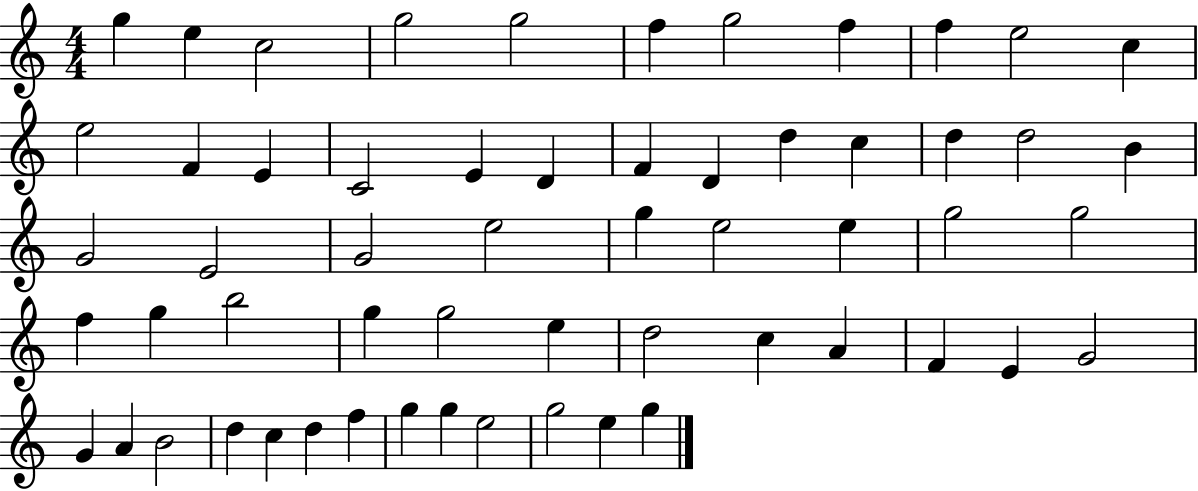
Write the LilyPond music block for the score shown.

{
  \clef treble
  \numericTimeSignature
  \time 4/4
  \key c \major
  g''4 e''4 c''2 | g''2 g''2 | f''4 g''2 f''4 | f''4 e''2 c''4 | \break e''2 f'4 e'4 | c'2 e'4 d'4 | f'4 d'4 d''4 c''4 | d''4 d''2 b'4 | \break g'2 e'2 | g'2 e''2 | g''4 e''2 e''4 | g''2 g''2 | \break f''4 g''4 b''2 | g''4 g''2 e''4 | d''2 c''4 a'4 | f'4 e'4 g'2 | \break g'4 a'4 b'2 | d''4 c''4 d''4 f''4 | g''4 g''4 e''2 | g''2 e''4 g''4 | \break \bar "|."
}